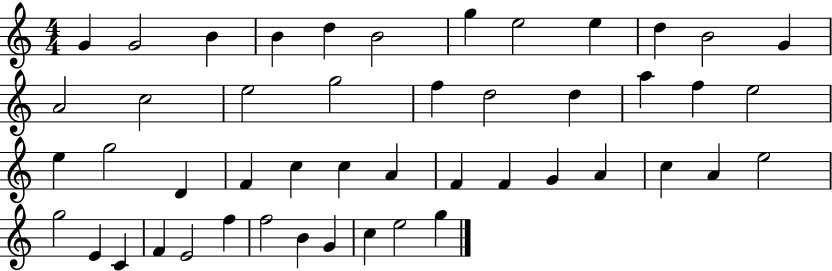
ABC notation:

X:1
T:
M:4/4
L:1/8
K:C
G2 G4 B2 | B2 d2 B4 | g2 e4 e2 | d2 B4 G2 |
A4 c4 | e4 g4 | f2 d4 d2 | a2 f2 e4 |
e2 g4 D2 | F2 c2 c2 A2 | F2 F2 G2 A2 | c2 A2 e4 |
g4 E2 C2 | F2 E4 f2 | f4 B2 G2 | c2 e4 g2 |]